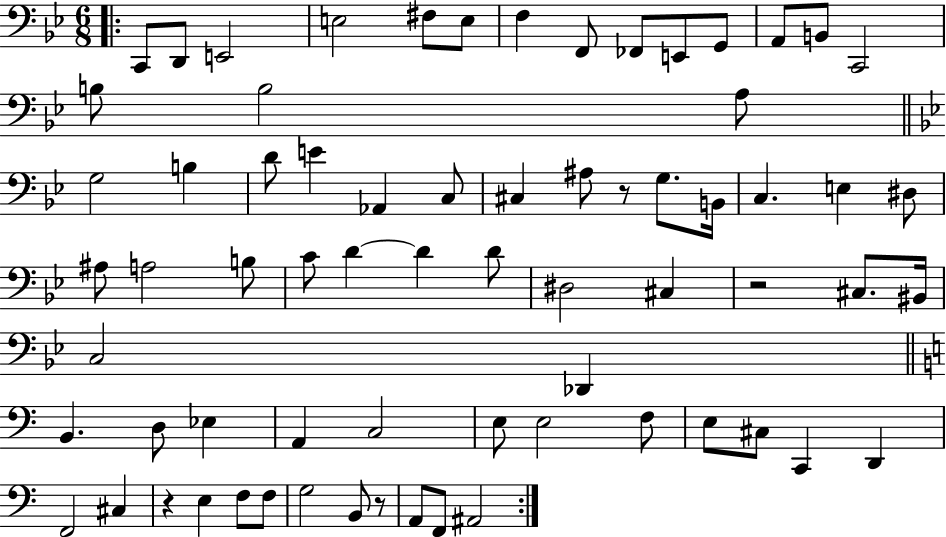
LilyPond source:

{
  \clef bass
  \numericTimeSignature
  \time 6/8
  \key bes \major
  \repeat volta 2 { \bar ".|:" c,8 d,8 e,2 | e2 fis8 e8 | f4 f,8 fes,8 e,8 g,8 | a,8 b,8 c,2 | \break b8 b2 a8 | \bar "||" \break \key bes \major g2 b4 | d'8 e'4 aes,4 c8 | cis4 ais8 r8 g8. b,16 | c4. e4 dis8 | \break ais8 a2 b8 | c'8 d'4~ d'4 d'8 | dis2 cis4 | r2 cis8. bis,16 | \break c2 des,4 | \bar "||" \break \key c \major b,4. d8 ees4 | a,4 c2 | e8 e2 f8 | e8 cis8 c,4 d,4 | \break f,2 cis4 | r4 e4 f8 f8 | g2 b,8 r8 | a,8 f,8 ais,2 | \break }
}